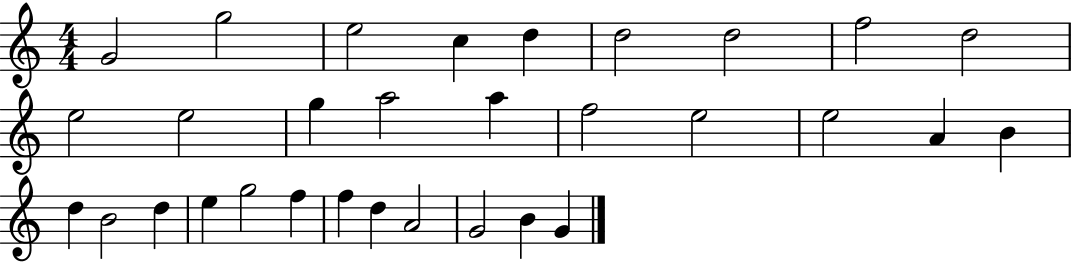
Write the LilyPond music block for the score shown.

{
  \clef treble
  \numericTimeSignature
  \time 4/4
  \key c \major
  g'2 g''2 | e''2 c''4 d''4 | d''2 d''2 | f''2 d''2 | \break e''2 e''2 | g''4 a''2 a''4 | f''2 e''2 | e''2 a'4 b'4 | \break d''4 b'2 d''4 | e''4 g''2 f''4 | f''4 d''4 a'2 | g'2 b'4 g'4 | \break \bar "|."
}